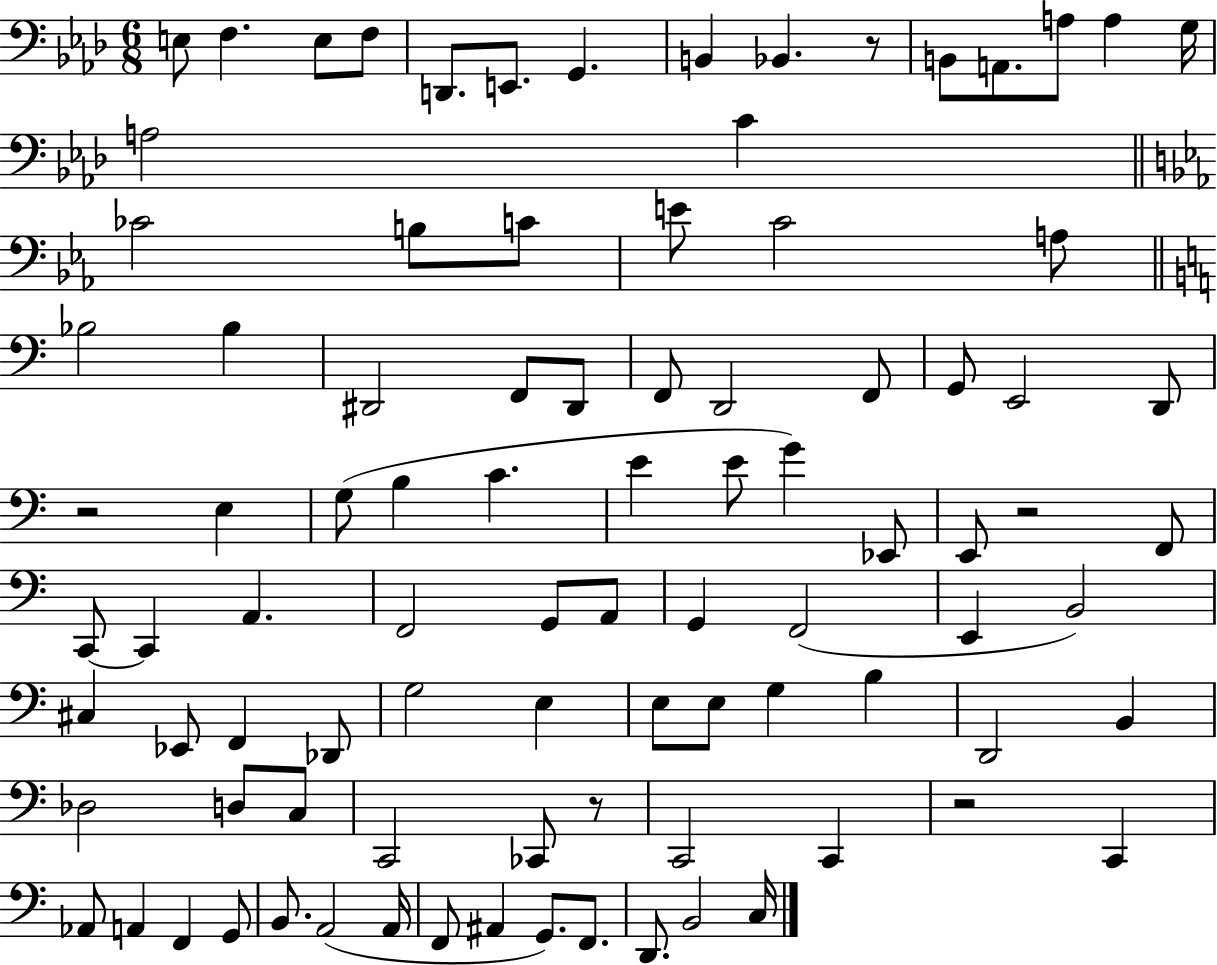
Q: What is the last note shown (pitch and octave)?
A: C3